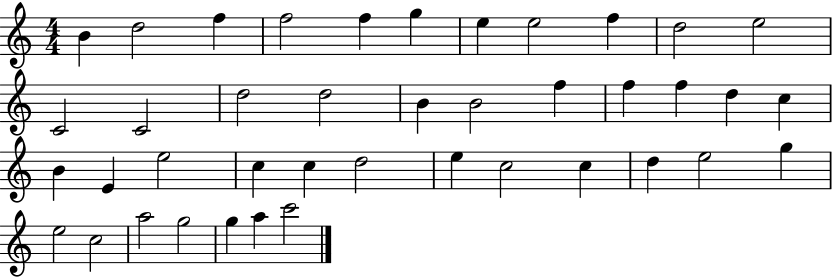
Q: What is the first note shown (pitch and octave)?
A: B4